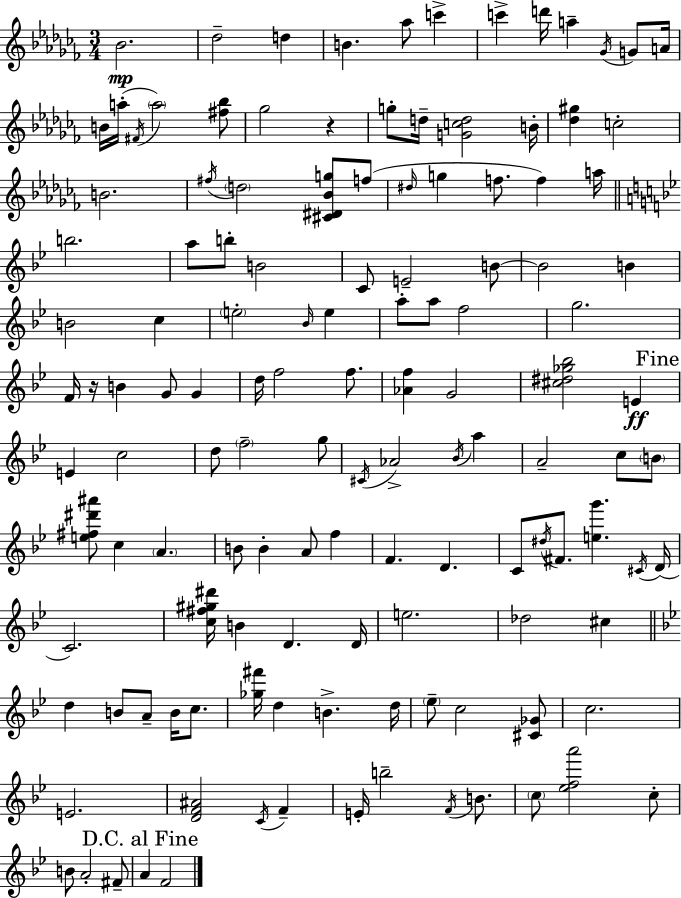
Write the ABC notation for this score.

X:1
T:
M:3/4
L:1/8
K:Abm
!mp!B6 | !tenuto!d4 =d2 | =B3 a !accent!=c'2 | !accent!=c'2 =d'/2 !tenuto!=a2 {/G/2} =G =A/2 |
=B/2 (.=a/2 {/^F/2} =a4) [^f_b] | g4 z2 | .=g !tenuto!=d/2 [=G=c=d]4 .=B/2 | [d^g]2 .=c4 |
=B6 | {/^f/2} =d4 [^C^DB=g] (=f | {^d/2} =g2 =f3/2 =f2) =a/2 ||
K:Gm
=b6 | a .=b =B4 | C !tenuto!=E4 =B- | =B4 =B2 |
=B4 c2 | .=e4 {B/2} =e2 | .a a f4 | g6 |
F/2 z/2 =B2 G G2 | d/2 f4 f3/2 | [_Af]2 G4 | [^c^d_gb]4 !ff!=E2 "^Fine"|
=E2 c4 | d !tenuto!f4 g | {/^C/2} !accent!_A4 {/B/2} =a2 | !tenuto!A4 c =B |
[=e^f^d'^a'] c2 =A3 | =B .=B2 A f2 | F3 D3 | C {/^d/2} ^F3/2 [=eg']3 {/^C/2} (=D/2 |
C6) | [c^f^g^d']/2 =B2 =D3 =D/2 | =e6 | _d4 ^c2 ||
K:Bb
d2 =B !tenuto!A =B/2 c3/2 | [_g^f']/2 d2 !accent!=B3 d/2 | !tenuto!e c4 [^C_G] | c6 |
=E6 | [DF^A]4 {/C/2} !tenuto!F2 | .=E/2 !tenuto!=b4 {/F/2} =B3/2 | c [efa']4 .c |
=B .A4 !tenuto!^F | A2 F4 "^D.C. al Fine"|]